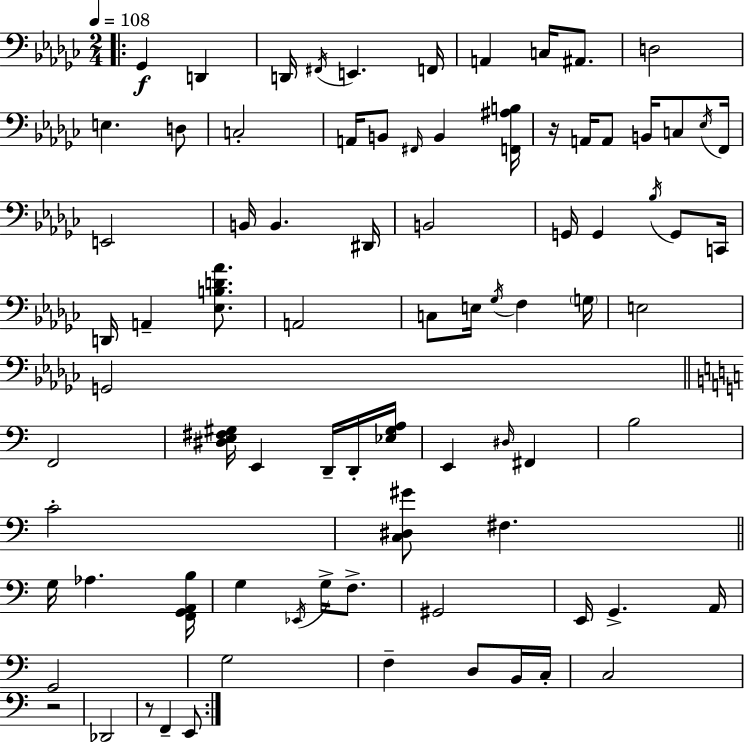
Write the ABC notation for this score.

X:1
T:
M:2/4
L:1/8
Q:1/4=108
K:Ebm clef=bass
|: !f!G,,2 =D,,2 | =D,,/2 {/^F,,/2} =E,,3 =F,,/2 | =A,,2 =C,/2 ^A,,3/2 | =D,4 |
=E,3 =D, | .=C,4 | =A,,/2 =B,, {^F,,/2} =B,,2 [=F,,^A,=B,]/2 | z/2 =A,,/2 =A,, =B,,/2 =C, {/E,/2} F,,/2 |
=E,,4 | =B,,/2 =B,,3 ^D,,/2 | =B,,4 | =G,,/2 =G,,2 {/B,/2} =G,, =C,,/2 |
=D,,/2 !tenuto!=A,,2 [E,=B,=D_A]3/2 | =A,,4 | =C, =E,/2 {/G,/2} F,2 =G,/2 | =E,4 |
=G,,4 ||
K:Am clef=bass
F,,4 | [^D,E,^F,^G,]/2 E,,2 !tenuto!=D,,/2 .=D,,/2 [_E,^G,A,]/2 | E,,2 {^D,/2} ^F,,2 | B,4 |
.C4 | [C,^D,^G] ^F,3 ||
K:C clef=bass
G,/2 _A,3 [F,,G,,=A,,B,]/2 | G,2 {/_E,,/2} !accent!G,/2 !accent!F,3/2 | ^G,,4 | E,,/2 !accent!G,,3 A,,/2 |
G,,4 | G,4 | !tenuto!F,2 D, B,,/2 .C,/2 | C,4 |
z4 | _D,,4 | z !tenuto!F,,2 E,, :|